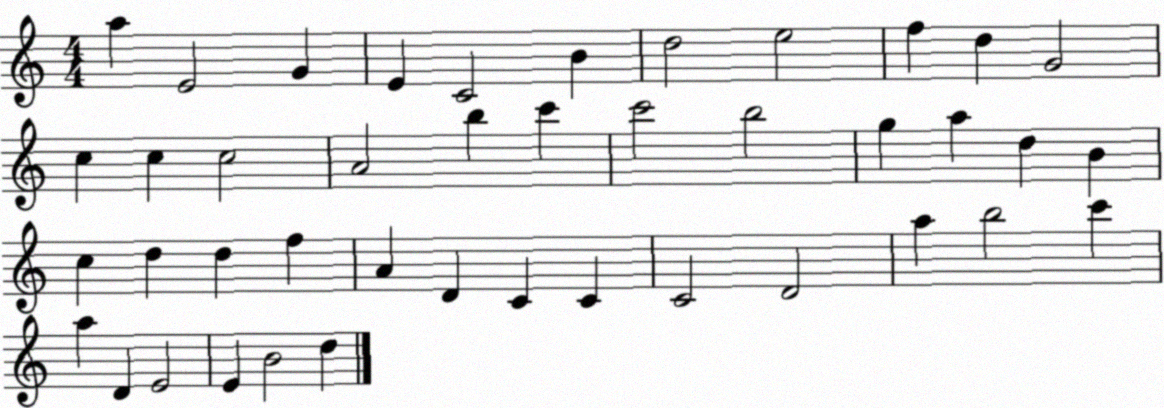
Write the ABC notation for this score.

X:1
T:
M:4/4
L:1/8
K:C
a2 E4 G2 | E2 C4 B2 | d4 e4 | f2 d2 G4 |
c2 c2 c4 | A4 b2 c'2 | c'4 b4 | g2 a2 d2 B2 |
c2 d2 d2 f2 | A2 D2 C2 C2 | C4 D4 | a2 b4 c'2 |
a2 D2 E4 | E2 B4 d2 |]